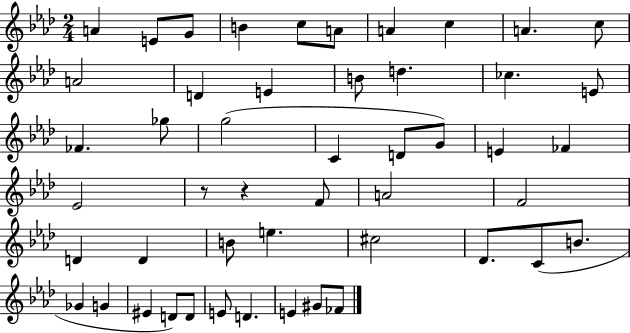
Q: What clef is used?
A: treble